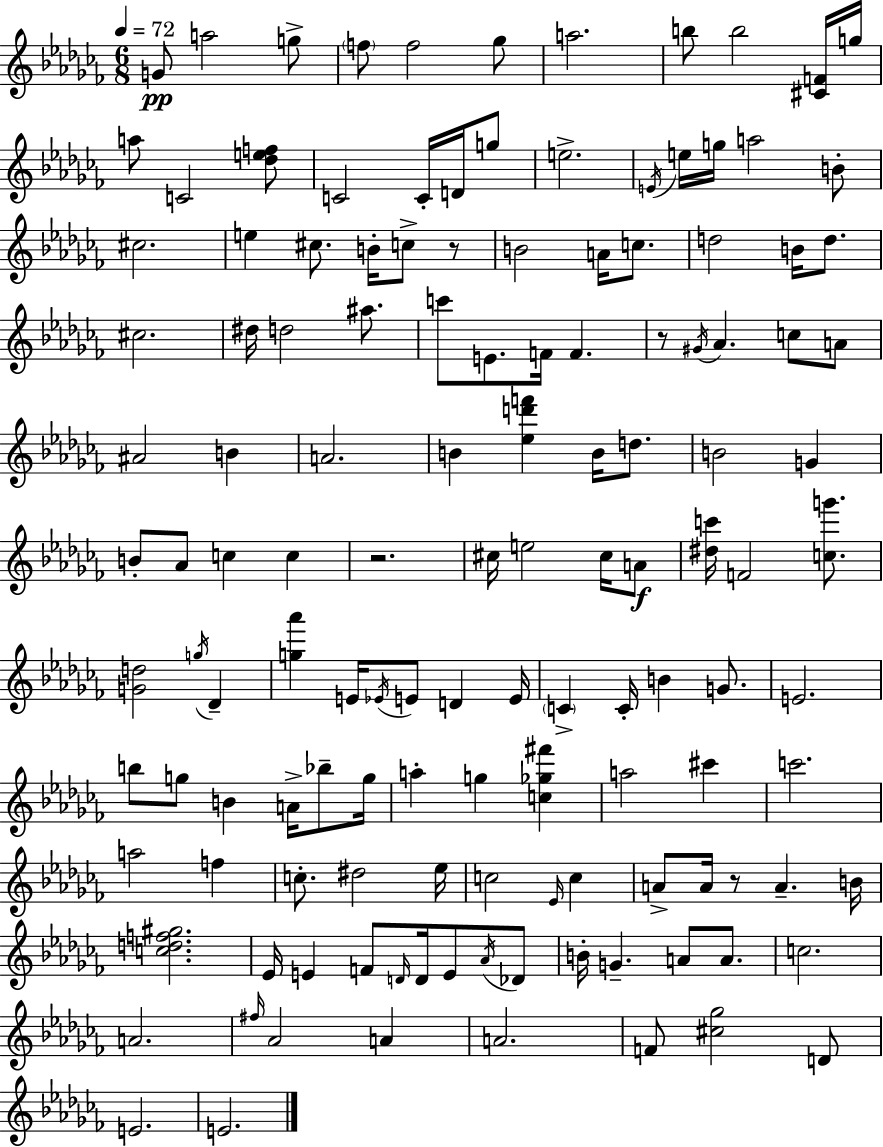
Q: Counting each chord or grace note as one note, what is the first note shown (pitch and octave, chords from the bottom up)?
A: G4